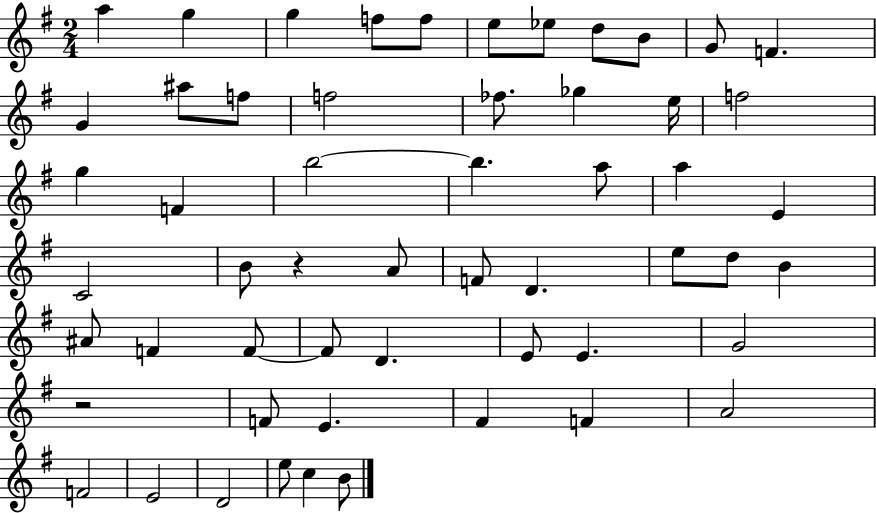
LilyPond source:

{
  \clef treble
  \numericTimeSignature
  \time 2/4
  \key g \major
  a''4 g''4 | g''4 f''8 f''8 | e''8 ees''8 d''8 b'8 | g'8 f'4. | \break g'4 ais''8 f''8 | f''2 | fes''8. ges''4 e''16 | f''2 | \break g''4 f'4 | b''2~ | b''4. a''8 | a''4 e'4 | \break c'2 | b'8 r4 a'8 | f'8 d'4. | e''8 d''8 b'4 | \break ais'8 f'4 f'8~ | f'8 d'4. | e'8 e'4. | g'2 | \break r2 | f'8 e'4. | fis'4 f'4 | a'2 | \break f'2 | e'2 | d'2 | e''8 c''4 b'8 | \break \bar "|."
}